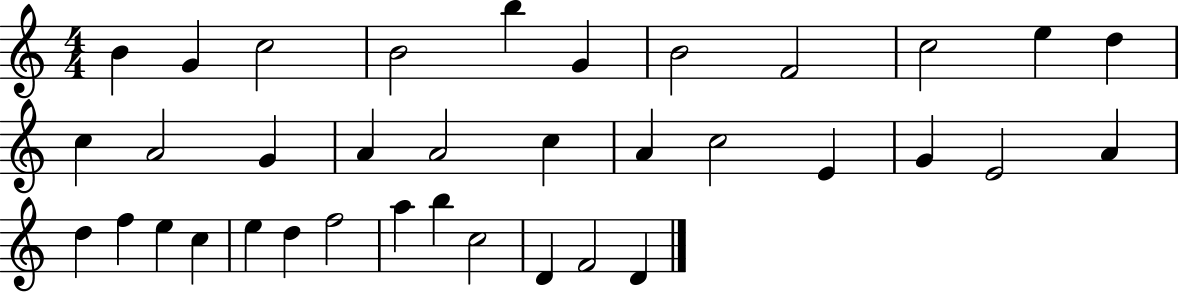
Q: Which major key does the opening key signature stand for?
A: C major